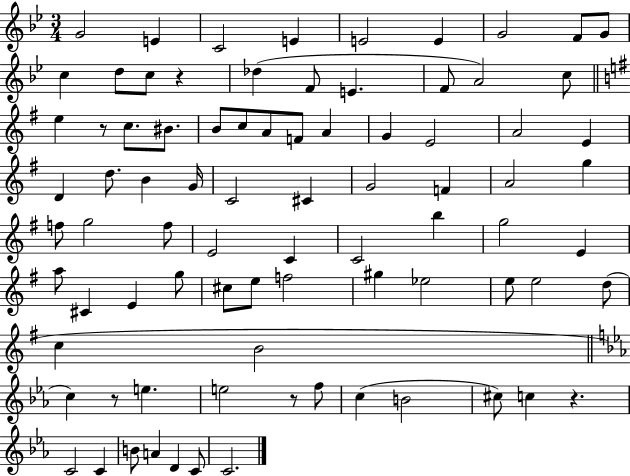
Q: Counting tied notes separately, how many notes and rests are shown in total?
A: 83